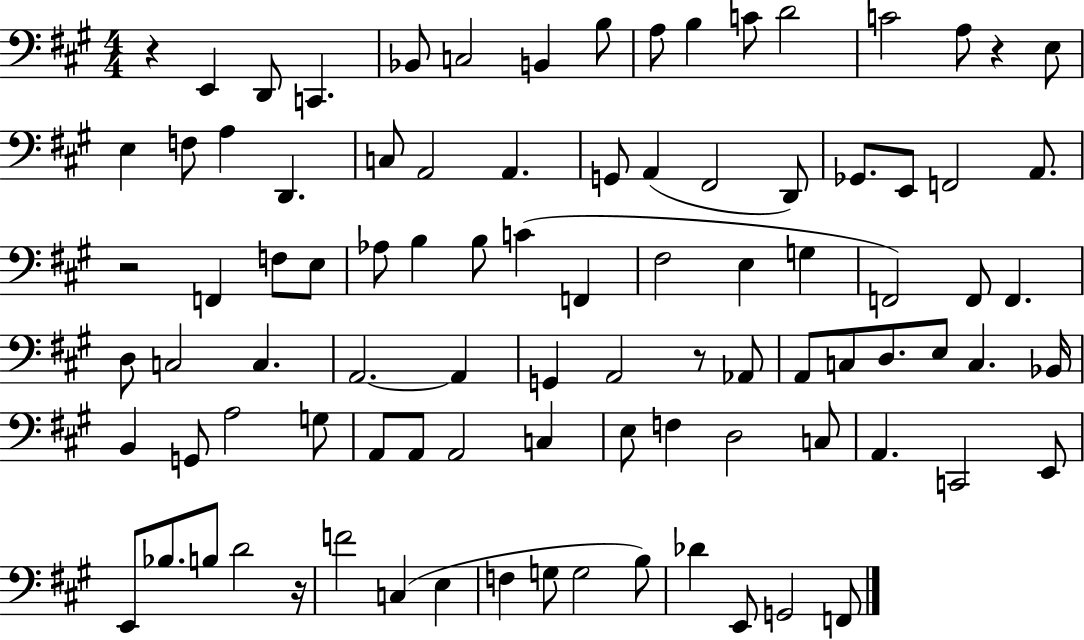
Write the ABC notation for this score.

X:1
T:
M:4/4
L:1/8
K:A clef=bass
z2 E,,2 D,, =C,,3 | _B,, =C,4 =B,,2 =B, | A, B,2 =C D4 | =C4 A, z2 E, |
E,2 =F, A,2 D,,3 | =C, A,,4 A,,3 | =G,, (A,,2 F,,4 D,,) | _G,,3/2 E,, =F,,4 A,,3/2 |
z4 =F,,2 =F, E, | _A, B,2 B, (=C2 =F,,2 | F,4 E,2 =G,2 | =F,,4) =F,, =F,,3 |
D, =C,4 =C,3 | A,,6- A,,2 | =G,,2 A,,4 z _A,, | A,, =C, D,3/2 E, =C,3 _B,,/2 |
B,,2 =G,, A,4 =G, | A,, A,, A,,4 =C,2 | E, =F,2 D,4 =C, | A,,3 =C,,4 E,, |
E,, _B,3/2 =B, D4 z/2 | =F4 (=C,2 E,2 | =F,2 =G, =G,4 B,) | _D2 E,, =G,,4 =F,, |]